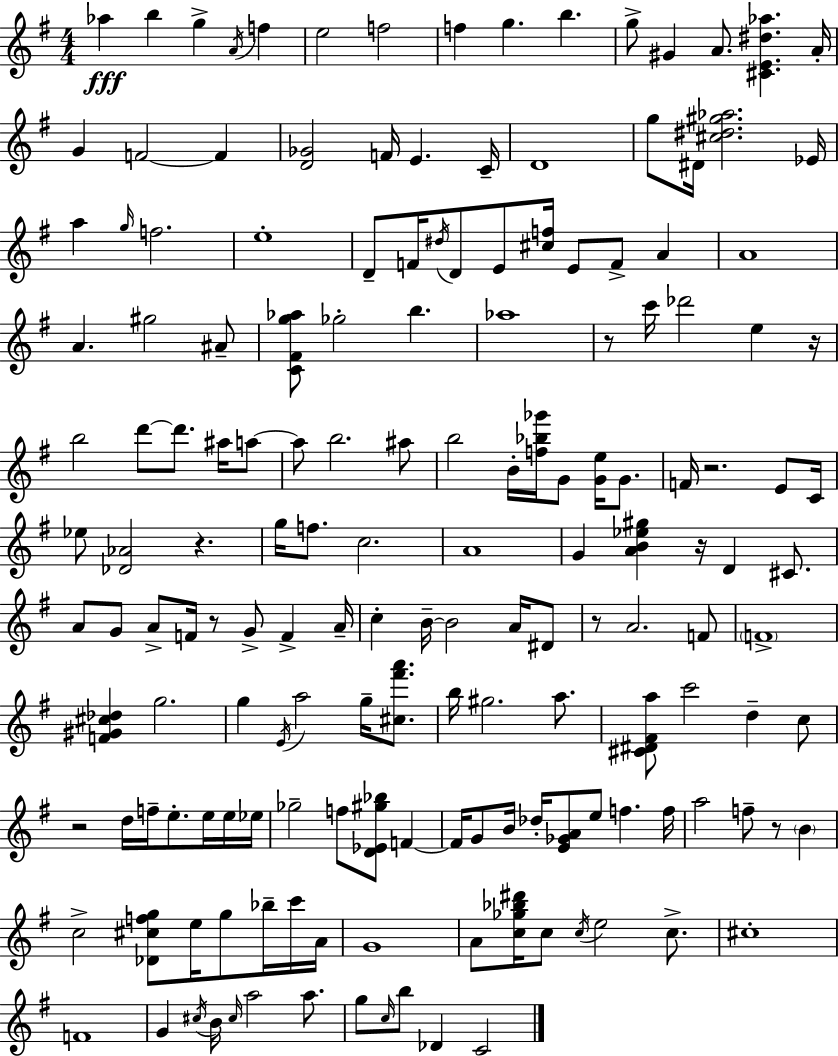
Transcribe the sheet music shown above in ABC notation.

X:1
T:
M:4/4
L:1/8
K:Em
!fff!_a2 b2 !accent!g2 {/=A/2} =f2 | e4 =f4 | =f2 g3 b3 | !accent!g ^G2 A3/2 [^CE^d_a]3 .=A/2 |
G2 =F4- =F2 | [D_G]4 =F/2 E3 !tenuto!C/2 | D8 | g ^D/2 [^c^d^g_a]6 _E/2 |
a2 {g/2} =f6 | .e8 | !tenuto!D =F/2 {/^d/2} =D E [^c=f]/2 E !accent!=F A2 | A8 |
A3 ^g4 !tenuto!^A | [CFg_a] ._g4 b3 | _a8 | z c'/2 _d'4 e2 z/2 |
b4 d'- d'3/2 ^a/2 =a- | a b6 ^a | b4 .B/2 [=f_b_g']/2 =G [=Ge]/2 =G3/2 | =F/2 z6 E C/2 |
_e [_D_A]4 z3 | g/2 =f3/2 c6 | A8 | G2 [AB_e^g]2 z/2 D2 ^C3/2 |
A G !accent!A =F/2 z !accent!G !accent!=F2 !tenuto!A/2 | .c2 !tenuto!B/2- B4 A/2 ^D | z A6 =F | !accent!=F8 |
[=F^G^c_d]2 =g6 | g2 {/E/2} a4 !tenuto!g/2 [^cf'a']3/2 | b/2 ^g6 a3/2 | [^C^DFa] =c'4 !tenuto!=d2 =c |
z4 d/2 !tenuto!=f/2 .e3/2 e/2 e/2 _e/2 | !tenuto!_g4 =f [D_E^g_b] =F2- | =F/2 G B/2 ._d/2 [E_GA] e =f3 =f/2 | a4 !tenuto!=f z B2 |
!accent!c4 [_D^c=fg] e/2 g !tenuto!_b/2 =c'/2 A/2 | G8 | A [c_g_b^d']/2 c {/c/2} e4 !accent!c3/2 | .^c8 |
=F8 | G2 {/^c/2} B/2 {^c/2} a4 a3/2 | g {c/2} b _D2 C4 |]